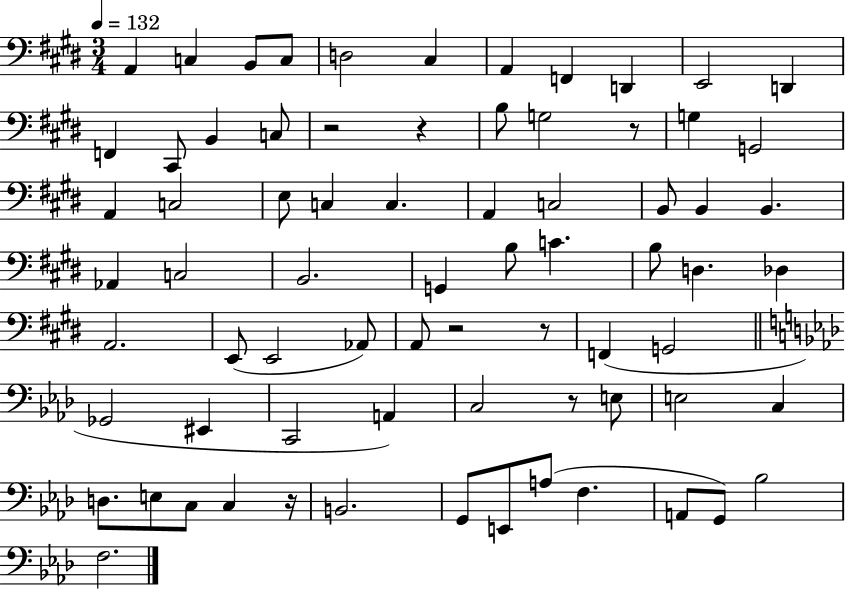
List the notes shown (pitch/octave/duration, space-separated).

A2/q C3/q B2/e C3/e D3/h C#3/q A2/q F2/q D2/q E2/h D2/q F2/q C#2/e B2/q C3/e R/h R/q B3/e G3/h R/e G3/q G2/h A2/q C3/h E3/e C3/q C3/q. A2/q C3/h B2/e B2/q B2/q. Ab2/q C3/h B2/h. G2/q B3/e C4/q. B3/e D3/q. Db3/q A2/h. E2/e E2/h Ab2/e A2/e R/h R/e F2/q G2/h Gb2/h E#2/q C2/h A2/q C3/h R/e E3/e E3/h C3/q D3/e. E3/e C3/e C3/q R/s B2/h. G2/e E2/e A3/e F3/q. A2/e G2/e Bb3/h F3/h.